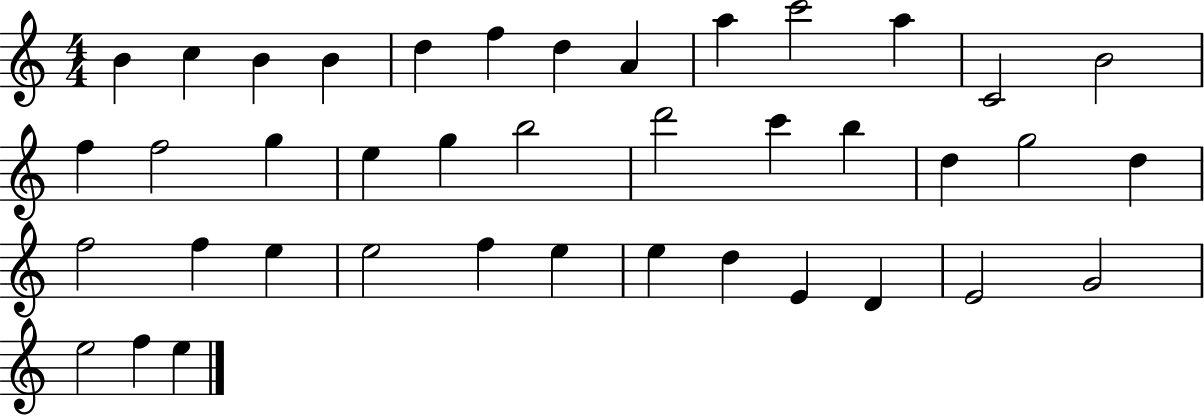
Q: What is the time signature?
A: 4/4